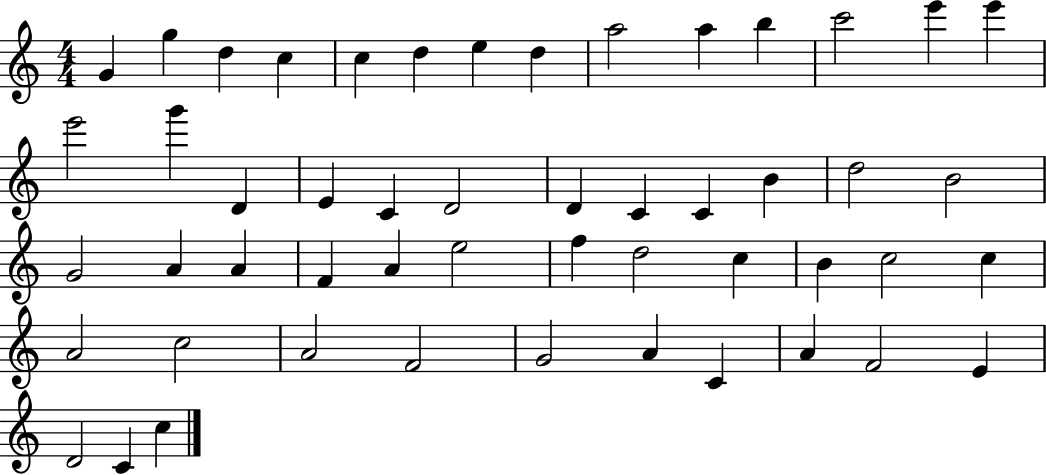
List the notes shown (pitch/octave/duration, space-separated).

G4/q G5/q D5/q C5/q C5/q D5/q E5/q D5/q A5/h A5/q B5/q C6/h E6/q E6/q E6/h G6/q D4/q E4/q C4/q D4/h D4/q C4/q C4/q B4/q D5/h B4/h G4/h A4/q A4/q F4/q A4/q E5/h F5/q D5/h C5/q B4/q C5/h C5/q A4/h C5/h A4/h F4/h G4/h A4/q C4/q A4/q F4/h E4/q D4/h C4/q C5/q